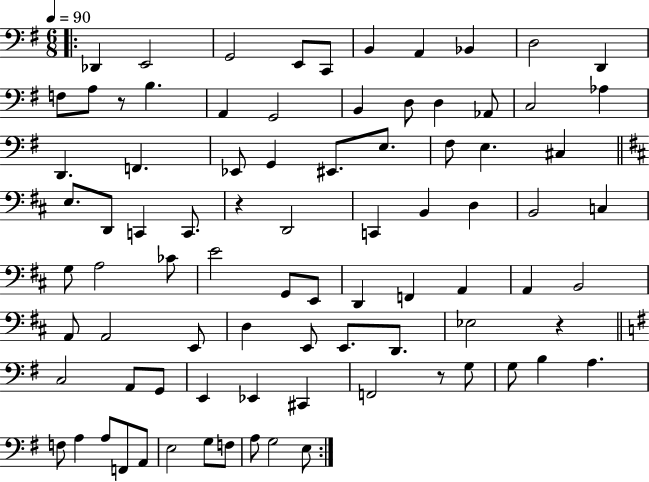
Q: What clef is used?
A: bass